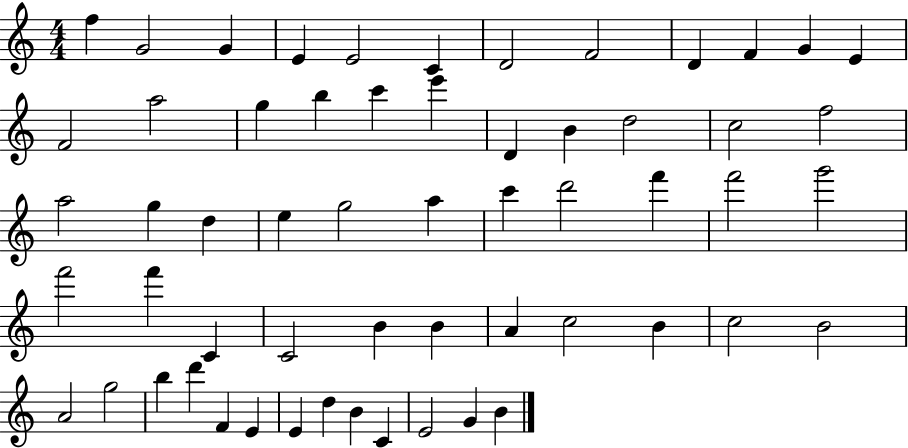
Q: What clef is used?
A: treble